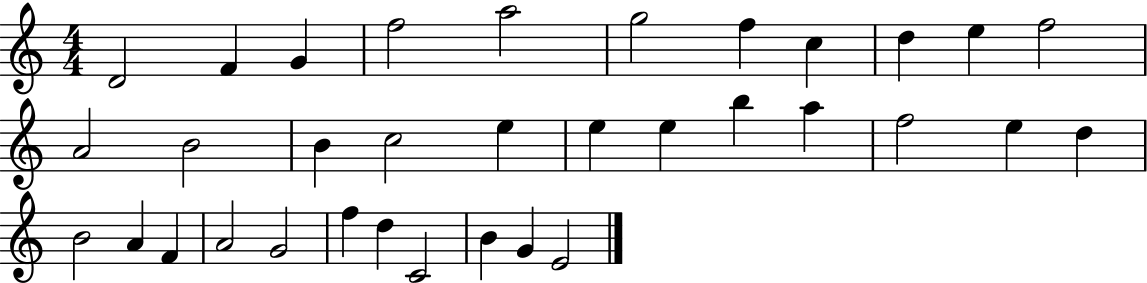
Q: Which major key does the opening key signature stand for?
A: C major